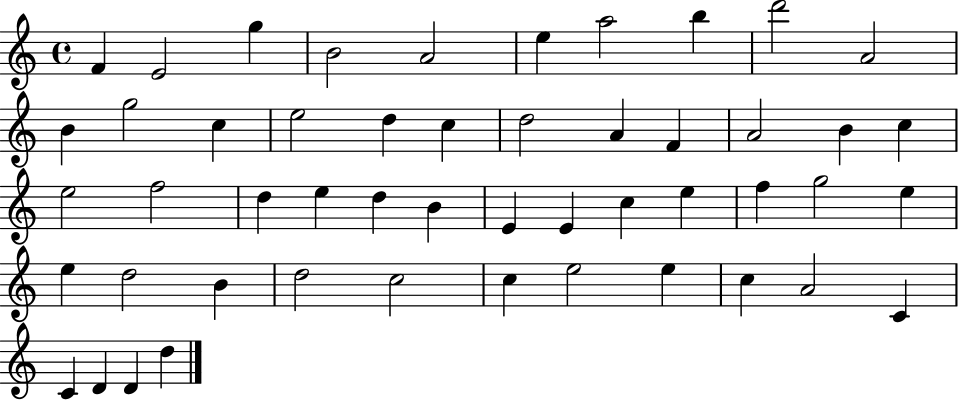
X:1
T:
M:C
L:1/8
K:C
F2 E4 g2 | B4 A4 | e2 a4 b2 | d'4 A4 |
B2 g4 c2 | e4 d2 c2 | d4 A2 F2 | A4 B2 c2 |
e4 f4 | d2 e2 d2 B2 | E2 E2 c2 e2 | f2 g4 e2 |
e2 d4 B2 | d4 c4 | c2 e4 e2 | c2 A4 C2 |
C2 D2 D2 d2 |]